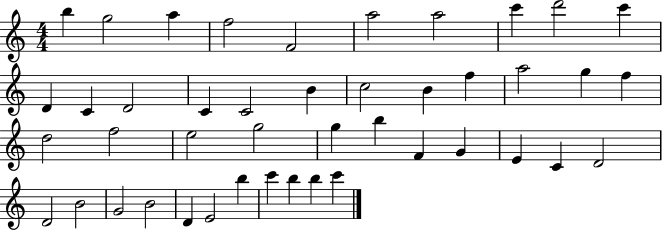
B5/q G5/h A5/q F5/h F4/h A5/h A5/h C6/q D6/h C6/q D4/q C4/q D4/h C4/q C4/h B4/q C5/h B4/q F5/q A5/h G5/q F5/q D5/h F5/h E5/h G5/h G5/q B5/q F4/q G4/q E4/q C4/q D4/h D4/h B4/h G4/h B4/h D4/q E4/h B5/q C6/q B5/q B5/q C6/q